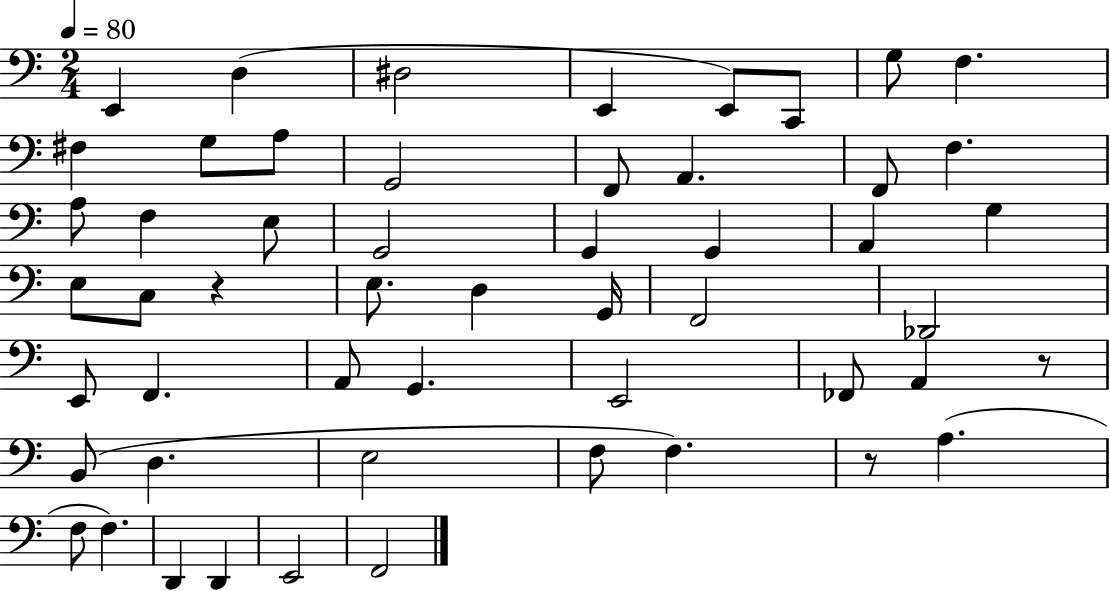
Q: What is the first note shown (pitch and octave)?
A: E2